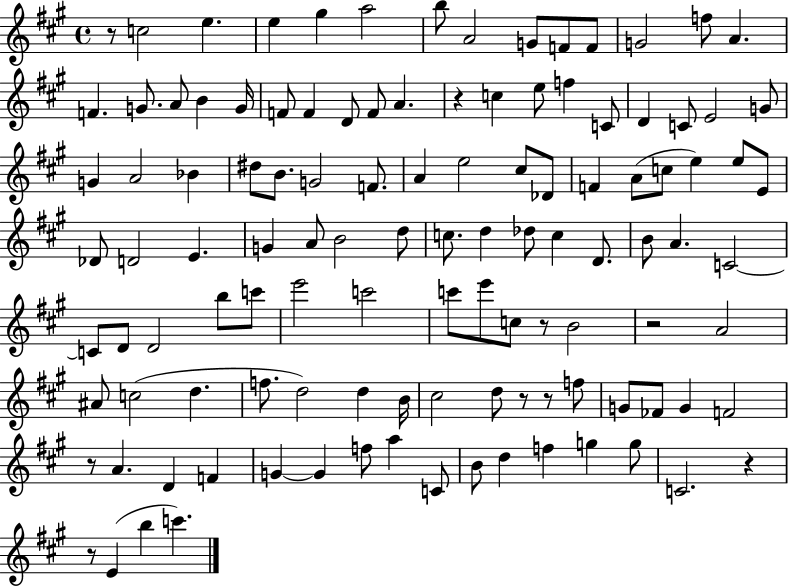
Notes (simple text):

R/e C5/h E5/q. E5/q G#5/q A5/h B5/e A4/h G4/e F4/e F4/e G4/h F5/e A4/q. F4/q. G4/e. A4/e B4/q G4/s F4/e F4/q D4/e F4/e A4/q. R/q C5/q E5/e F5/q C4/e D4/q C4/e E4/h G4/e G4/q A4/h Bb4/q D#5/e B4/e. G4/h F4/e. A4/q E5/h C#5/e Db4/e F4/q A4/e C5/e E5/q E5/e E4/e Db4/e D4/h E4/q. G4/q A4/e B4/h D5/e C5/e. D5/q Db5/e C5/q D4/e. B4/e A4/q. C4/h C4/e D4/e D4/h B5/e C6/e E6/h C6/h C6/e E6/e C5/e R/e B4/h R/h A4/h A#4/e C5/h D5/q. F5/e. D5/h D5/q B4/s C#5/h D5/e R/e R/e F5/e G4/e Fb4/e G4/q F4/h R/e A4/q. D4/q F4/q G4/q G4/q F5/e A5/q C4/e B4/e D5/q F5/q G5/q G5/e C4/h. R/q R/e E4/q B5/q C6/q.